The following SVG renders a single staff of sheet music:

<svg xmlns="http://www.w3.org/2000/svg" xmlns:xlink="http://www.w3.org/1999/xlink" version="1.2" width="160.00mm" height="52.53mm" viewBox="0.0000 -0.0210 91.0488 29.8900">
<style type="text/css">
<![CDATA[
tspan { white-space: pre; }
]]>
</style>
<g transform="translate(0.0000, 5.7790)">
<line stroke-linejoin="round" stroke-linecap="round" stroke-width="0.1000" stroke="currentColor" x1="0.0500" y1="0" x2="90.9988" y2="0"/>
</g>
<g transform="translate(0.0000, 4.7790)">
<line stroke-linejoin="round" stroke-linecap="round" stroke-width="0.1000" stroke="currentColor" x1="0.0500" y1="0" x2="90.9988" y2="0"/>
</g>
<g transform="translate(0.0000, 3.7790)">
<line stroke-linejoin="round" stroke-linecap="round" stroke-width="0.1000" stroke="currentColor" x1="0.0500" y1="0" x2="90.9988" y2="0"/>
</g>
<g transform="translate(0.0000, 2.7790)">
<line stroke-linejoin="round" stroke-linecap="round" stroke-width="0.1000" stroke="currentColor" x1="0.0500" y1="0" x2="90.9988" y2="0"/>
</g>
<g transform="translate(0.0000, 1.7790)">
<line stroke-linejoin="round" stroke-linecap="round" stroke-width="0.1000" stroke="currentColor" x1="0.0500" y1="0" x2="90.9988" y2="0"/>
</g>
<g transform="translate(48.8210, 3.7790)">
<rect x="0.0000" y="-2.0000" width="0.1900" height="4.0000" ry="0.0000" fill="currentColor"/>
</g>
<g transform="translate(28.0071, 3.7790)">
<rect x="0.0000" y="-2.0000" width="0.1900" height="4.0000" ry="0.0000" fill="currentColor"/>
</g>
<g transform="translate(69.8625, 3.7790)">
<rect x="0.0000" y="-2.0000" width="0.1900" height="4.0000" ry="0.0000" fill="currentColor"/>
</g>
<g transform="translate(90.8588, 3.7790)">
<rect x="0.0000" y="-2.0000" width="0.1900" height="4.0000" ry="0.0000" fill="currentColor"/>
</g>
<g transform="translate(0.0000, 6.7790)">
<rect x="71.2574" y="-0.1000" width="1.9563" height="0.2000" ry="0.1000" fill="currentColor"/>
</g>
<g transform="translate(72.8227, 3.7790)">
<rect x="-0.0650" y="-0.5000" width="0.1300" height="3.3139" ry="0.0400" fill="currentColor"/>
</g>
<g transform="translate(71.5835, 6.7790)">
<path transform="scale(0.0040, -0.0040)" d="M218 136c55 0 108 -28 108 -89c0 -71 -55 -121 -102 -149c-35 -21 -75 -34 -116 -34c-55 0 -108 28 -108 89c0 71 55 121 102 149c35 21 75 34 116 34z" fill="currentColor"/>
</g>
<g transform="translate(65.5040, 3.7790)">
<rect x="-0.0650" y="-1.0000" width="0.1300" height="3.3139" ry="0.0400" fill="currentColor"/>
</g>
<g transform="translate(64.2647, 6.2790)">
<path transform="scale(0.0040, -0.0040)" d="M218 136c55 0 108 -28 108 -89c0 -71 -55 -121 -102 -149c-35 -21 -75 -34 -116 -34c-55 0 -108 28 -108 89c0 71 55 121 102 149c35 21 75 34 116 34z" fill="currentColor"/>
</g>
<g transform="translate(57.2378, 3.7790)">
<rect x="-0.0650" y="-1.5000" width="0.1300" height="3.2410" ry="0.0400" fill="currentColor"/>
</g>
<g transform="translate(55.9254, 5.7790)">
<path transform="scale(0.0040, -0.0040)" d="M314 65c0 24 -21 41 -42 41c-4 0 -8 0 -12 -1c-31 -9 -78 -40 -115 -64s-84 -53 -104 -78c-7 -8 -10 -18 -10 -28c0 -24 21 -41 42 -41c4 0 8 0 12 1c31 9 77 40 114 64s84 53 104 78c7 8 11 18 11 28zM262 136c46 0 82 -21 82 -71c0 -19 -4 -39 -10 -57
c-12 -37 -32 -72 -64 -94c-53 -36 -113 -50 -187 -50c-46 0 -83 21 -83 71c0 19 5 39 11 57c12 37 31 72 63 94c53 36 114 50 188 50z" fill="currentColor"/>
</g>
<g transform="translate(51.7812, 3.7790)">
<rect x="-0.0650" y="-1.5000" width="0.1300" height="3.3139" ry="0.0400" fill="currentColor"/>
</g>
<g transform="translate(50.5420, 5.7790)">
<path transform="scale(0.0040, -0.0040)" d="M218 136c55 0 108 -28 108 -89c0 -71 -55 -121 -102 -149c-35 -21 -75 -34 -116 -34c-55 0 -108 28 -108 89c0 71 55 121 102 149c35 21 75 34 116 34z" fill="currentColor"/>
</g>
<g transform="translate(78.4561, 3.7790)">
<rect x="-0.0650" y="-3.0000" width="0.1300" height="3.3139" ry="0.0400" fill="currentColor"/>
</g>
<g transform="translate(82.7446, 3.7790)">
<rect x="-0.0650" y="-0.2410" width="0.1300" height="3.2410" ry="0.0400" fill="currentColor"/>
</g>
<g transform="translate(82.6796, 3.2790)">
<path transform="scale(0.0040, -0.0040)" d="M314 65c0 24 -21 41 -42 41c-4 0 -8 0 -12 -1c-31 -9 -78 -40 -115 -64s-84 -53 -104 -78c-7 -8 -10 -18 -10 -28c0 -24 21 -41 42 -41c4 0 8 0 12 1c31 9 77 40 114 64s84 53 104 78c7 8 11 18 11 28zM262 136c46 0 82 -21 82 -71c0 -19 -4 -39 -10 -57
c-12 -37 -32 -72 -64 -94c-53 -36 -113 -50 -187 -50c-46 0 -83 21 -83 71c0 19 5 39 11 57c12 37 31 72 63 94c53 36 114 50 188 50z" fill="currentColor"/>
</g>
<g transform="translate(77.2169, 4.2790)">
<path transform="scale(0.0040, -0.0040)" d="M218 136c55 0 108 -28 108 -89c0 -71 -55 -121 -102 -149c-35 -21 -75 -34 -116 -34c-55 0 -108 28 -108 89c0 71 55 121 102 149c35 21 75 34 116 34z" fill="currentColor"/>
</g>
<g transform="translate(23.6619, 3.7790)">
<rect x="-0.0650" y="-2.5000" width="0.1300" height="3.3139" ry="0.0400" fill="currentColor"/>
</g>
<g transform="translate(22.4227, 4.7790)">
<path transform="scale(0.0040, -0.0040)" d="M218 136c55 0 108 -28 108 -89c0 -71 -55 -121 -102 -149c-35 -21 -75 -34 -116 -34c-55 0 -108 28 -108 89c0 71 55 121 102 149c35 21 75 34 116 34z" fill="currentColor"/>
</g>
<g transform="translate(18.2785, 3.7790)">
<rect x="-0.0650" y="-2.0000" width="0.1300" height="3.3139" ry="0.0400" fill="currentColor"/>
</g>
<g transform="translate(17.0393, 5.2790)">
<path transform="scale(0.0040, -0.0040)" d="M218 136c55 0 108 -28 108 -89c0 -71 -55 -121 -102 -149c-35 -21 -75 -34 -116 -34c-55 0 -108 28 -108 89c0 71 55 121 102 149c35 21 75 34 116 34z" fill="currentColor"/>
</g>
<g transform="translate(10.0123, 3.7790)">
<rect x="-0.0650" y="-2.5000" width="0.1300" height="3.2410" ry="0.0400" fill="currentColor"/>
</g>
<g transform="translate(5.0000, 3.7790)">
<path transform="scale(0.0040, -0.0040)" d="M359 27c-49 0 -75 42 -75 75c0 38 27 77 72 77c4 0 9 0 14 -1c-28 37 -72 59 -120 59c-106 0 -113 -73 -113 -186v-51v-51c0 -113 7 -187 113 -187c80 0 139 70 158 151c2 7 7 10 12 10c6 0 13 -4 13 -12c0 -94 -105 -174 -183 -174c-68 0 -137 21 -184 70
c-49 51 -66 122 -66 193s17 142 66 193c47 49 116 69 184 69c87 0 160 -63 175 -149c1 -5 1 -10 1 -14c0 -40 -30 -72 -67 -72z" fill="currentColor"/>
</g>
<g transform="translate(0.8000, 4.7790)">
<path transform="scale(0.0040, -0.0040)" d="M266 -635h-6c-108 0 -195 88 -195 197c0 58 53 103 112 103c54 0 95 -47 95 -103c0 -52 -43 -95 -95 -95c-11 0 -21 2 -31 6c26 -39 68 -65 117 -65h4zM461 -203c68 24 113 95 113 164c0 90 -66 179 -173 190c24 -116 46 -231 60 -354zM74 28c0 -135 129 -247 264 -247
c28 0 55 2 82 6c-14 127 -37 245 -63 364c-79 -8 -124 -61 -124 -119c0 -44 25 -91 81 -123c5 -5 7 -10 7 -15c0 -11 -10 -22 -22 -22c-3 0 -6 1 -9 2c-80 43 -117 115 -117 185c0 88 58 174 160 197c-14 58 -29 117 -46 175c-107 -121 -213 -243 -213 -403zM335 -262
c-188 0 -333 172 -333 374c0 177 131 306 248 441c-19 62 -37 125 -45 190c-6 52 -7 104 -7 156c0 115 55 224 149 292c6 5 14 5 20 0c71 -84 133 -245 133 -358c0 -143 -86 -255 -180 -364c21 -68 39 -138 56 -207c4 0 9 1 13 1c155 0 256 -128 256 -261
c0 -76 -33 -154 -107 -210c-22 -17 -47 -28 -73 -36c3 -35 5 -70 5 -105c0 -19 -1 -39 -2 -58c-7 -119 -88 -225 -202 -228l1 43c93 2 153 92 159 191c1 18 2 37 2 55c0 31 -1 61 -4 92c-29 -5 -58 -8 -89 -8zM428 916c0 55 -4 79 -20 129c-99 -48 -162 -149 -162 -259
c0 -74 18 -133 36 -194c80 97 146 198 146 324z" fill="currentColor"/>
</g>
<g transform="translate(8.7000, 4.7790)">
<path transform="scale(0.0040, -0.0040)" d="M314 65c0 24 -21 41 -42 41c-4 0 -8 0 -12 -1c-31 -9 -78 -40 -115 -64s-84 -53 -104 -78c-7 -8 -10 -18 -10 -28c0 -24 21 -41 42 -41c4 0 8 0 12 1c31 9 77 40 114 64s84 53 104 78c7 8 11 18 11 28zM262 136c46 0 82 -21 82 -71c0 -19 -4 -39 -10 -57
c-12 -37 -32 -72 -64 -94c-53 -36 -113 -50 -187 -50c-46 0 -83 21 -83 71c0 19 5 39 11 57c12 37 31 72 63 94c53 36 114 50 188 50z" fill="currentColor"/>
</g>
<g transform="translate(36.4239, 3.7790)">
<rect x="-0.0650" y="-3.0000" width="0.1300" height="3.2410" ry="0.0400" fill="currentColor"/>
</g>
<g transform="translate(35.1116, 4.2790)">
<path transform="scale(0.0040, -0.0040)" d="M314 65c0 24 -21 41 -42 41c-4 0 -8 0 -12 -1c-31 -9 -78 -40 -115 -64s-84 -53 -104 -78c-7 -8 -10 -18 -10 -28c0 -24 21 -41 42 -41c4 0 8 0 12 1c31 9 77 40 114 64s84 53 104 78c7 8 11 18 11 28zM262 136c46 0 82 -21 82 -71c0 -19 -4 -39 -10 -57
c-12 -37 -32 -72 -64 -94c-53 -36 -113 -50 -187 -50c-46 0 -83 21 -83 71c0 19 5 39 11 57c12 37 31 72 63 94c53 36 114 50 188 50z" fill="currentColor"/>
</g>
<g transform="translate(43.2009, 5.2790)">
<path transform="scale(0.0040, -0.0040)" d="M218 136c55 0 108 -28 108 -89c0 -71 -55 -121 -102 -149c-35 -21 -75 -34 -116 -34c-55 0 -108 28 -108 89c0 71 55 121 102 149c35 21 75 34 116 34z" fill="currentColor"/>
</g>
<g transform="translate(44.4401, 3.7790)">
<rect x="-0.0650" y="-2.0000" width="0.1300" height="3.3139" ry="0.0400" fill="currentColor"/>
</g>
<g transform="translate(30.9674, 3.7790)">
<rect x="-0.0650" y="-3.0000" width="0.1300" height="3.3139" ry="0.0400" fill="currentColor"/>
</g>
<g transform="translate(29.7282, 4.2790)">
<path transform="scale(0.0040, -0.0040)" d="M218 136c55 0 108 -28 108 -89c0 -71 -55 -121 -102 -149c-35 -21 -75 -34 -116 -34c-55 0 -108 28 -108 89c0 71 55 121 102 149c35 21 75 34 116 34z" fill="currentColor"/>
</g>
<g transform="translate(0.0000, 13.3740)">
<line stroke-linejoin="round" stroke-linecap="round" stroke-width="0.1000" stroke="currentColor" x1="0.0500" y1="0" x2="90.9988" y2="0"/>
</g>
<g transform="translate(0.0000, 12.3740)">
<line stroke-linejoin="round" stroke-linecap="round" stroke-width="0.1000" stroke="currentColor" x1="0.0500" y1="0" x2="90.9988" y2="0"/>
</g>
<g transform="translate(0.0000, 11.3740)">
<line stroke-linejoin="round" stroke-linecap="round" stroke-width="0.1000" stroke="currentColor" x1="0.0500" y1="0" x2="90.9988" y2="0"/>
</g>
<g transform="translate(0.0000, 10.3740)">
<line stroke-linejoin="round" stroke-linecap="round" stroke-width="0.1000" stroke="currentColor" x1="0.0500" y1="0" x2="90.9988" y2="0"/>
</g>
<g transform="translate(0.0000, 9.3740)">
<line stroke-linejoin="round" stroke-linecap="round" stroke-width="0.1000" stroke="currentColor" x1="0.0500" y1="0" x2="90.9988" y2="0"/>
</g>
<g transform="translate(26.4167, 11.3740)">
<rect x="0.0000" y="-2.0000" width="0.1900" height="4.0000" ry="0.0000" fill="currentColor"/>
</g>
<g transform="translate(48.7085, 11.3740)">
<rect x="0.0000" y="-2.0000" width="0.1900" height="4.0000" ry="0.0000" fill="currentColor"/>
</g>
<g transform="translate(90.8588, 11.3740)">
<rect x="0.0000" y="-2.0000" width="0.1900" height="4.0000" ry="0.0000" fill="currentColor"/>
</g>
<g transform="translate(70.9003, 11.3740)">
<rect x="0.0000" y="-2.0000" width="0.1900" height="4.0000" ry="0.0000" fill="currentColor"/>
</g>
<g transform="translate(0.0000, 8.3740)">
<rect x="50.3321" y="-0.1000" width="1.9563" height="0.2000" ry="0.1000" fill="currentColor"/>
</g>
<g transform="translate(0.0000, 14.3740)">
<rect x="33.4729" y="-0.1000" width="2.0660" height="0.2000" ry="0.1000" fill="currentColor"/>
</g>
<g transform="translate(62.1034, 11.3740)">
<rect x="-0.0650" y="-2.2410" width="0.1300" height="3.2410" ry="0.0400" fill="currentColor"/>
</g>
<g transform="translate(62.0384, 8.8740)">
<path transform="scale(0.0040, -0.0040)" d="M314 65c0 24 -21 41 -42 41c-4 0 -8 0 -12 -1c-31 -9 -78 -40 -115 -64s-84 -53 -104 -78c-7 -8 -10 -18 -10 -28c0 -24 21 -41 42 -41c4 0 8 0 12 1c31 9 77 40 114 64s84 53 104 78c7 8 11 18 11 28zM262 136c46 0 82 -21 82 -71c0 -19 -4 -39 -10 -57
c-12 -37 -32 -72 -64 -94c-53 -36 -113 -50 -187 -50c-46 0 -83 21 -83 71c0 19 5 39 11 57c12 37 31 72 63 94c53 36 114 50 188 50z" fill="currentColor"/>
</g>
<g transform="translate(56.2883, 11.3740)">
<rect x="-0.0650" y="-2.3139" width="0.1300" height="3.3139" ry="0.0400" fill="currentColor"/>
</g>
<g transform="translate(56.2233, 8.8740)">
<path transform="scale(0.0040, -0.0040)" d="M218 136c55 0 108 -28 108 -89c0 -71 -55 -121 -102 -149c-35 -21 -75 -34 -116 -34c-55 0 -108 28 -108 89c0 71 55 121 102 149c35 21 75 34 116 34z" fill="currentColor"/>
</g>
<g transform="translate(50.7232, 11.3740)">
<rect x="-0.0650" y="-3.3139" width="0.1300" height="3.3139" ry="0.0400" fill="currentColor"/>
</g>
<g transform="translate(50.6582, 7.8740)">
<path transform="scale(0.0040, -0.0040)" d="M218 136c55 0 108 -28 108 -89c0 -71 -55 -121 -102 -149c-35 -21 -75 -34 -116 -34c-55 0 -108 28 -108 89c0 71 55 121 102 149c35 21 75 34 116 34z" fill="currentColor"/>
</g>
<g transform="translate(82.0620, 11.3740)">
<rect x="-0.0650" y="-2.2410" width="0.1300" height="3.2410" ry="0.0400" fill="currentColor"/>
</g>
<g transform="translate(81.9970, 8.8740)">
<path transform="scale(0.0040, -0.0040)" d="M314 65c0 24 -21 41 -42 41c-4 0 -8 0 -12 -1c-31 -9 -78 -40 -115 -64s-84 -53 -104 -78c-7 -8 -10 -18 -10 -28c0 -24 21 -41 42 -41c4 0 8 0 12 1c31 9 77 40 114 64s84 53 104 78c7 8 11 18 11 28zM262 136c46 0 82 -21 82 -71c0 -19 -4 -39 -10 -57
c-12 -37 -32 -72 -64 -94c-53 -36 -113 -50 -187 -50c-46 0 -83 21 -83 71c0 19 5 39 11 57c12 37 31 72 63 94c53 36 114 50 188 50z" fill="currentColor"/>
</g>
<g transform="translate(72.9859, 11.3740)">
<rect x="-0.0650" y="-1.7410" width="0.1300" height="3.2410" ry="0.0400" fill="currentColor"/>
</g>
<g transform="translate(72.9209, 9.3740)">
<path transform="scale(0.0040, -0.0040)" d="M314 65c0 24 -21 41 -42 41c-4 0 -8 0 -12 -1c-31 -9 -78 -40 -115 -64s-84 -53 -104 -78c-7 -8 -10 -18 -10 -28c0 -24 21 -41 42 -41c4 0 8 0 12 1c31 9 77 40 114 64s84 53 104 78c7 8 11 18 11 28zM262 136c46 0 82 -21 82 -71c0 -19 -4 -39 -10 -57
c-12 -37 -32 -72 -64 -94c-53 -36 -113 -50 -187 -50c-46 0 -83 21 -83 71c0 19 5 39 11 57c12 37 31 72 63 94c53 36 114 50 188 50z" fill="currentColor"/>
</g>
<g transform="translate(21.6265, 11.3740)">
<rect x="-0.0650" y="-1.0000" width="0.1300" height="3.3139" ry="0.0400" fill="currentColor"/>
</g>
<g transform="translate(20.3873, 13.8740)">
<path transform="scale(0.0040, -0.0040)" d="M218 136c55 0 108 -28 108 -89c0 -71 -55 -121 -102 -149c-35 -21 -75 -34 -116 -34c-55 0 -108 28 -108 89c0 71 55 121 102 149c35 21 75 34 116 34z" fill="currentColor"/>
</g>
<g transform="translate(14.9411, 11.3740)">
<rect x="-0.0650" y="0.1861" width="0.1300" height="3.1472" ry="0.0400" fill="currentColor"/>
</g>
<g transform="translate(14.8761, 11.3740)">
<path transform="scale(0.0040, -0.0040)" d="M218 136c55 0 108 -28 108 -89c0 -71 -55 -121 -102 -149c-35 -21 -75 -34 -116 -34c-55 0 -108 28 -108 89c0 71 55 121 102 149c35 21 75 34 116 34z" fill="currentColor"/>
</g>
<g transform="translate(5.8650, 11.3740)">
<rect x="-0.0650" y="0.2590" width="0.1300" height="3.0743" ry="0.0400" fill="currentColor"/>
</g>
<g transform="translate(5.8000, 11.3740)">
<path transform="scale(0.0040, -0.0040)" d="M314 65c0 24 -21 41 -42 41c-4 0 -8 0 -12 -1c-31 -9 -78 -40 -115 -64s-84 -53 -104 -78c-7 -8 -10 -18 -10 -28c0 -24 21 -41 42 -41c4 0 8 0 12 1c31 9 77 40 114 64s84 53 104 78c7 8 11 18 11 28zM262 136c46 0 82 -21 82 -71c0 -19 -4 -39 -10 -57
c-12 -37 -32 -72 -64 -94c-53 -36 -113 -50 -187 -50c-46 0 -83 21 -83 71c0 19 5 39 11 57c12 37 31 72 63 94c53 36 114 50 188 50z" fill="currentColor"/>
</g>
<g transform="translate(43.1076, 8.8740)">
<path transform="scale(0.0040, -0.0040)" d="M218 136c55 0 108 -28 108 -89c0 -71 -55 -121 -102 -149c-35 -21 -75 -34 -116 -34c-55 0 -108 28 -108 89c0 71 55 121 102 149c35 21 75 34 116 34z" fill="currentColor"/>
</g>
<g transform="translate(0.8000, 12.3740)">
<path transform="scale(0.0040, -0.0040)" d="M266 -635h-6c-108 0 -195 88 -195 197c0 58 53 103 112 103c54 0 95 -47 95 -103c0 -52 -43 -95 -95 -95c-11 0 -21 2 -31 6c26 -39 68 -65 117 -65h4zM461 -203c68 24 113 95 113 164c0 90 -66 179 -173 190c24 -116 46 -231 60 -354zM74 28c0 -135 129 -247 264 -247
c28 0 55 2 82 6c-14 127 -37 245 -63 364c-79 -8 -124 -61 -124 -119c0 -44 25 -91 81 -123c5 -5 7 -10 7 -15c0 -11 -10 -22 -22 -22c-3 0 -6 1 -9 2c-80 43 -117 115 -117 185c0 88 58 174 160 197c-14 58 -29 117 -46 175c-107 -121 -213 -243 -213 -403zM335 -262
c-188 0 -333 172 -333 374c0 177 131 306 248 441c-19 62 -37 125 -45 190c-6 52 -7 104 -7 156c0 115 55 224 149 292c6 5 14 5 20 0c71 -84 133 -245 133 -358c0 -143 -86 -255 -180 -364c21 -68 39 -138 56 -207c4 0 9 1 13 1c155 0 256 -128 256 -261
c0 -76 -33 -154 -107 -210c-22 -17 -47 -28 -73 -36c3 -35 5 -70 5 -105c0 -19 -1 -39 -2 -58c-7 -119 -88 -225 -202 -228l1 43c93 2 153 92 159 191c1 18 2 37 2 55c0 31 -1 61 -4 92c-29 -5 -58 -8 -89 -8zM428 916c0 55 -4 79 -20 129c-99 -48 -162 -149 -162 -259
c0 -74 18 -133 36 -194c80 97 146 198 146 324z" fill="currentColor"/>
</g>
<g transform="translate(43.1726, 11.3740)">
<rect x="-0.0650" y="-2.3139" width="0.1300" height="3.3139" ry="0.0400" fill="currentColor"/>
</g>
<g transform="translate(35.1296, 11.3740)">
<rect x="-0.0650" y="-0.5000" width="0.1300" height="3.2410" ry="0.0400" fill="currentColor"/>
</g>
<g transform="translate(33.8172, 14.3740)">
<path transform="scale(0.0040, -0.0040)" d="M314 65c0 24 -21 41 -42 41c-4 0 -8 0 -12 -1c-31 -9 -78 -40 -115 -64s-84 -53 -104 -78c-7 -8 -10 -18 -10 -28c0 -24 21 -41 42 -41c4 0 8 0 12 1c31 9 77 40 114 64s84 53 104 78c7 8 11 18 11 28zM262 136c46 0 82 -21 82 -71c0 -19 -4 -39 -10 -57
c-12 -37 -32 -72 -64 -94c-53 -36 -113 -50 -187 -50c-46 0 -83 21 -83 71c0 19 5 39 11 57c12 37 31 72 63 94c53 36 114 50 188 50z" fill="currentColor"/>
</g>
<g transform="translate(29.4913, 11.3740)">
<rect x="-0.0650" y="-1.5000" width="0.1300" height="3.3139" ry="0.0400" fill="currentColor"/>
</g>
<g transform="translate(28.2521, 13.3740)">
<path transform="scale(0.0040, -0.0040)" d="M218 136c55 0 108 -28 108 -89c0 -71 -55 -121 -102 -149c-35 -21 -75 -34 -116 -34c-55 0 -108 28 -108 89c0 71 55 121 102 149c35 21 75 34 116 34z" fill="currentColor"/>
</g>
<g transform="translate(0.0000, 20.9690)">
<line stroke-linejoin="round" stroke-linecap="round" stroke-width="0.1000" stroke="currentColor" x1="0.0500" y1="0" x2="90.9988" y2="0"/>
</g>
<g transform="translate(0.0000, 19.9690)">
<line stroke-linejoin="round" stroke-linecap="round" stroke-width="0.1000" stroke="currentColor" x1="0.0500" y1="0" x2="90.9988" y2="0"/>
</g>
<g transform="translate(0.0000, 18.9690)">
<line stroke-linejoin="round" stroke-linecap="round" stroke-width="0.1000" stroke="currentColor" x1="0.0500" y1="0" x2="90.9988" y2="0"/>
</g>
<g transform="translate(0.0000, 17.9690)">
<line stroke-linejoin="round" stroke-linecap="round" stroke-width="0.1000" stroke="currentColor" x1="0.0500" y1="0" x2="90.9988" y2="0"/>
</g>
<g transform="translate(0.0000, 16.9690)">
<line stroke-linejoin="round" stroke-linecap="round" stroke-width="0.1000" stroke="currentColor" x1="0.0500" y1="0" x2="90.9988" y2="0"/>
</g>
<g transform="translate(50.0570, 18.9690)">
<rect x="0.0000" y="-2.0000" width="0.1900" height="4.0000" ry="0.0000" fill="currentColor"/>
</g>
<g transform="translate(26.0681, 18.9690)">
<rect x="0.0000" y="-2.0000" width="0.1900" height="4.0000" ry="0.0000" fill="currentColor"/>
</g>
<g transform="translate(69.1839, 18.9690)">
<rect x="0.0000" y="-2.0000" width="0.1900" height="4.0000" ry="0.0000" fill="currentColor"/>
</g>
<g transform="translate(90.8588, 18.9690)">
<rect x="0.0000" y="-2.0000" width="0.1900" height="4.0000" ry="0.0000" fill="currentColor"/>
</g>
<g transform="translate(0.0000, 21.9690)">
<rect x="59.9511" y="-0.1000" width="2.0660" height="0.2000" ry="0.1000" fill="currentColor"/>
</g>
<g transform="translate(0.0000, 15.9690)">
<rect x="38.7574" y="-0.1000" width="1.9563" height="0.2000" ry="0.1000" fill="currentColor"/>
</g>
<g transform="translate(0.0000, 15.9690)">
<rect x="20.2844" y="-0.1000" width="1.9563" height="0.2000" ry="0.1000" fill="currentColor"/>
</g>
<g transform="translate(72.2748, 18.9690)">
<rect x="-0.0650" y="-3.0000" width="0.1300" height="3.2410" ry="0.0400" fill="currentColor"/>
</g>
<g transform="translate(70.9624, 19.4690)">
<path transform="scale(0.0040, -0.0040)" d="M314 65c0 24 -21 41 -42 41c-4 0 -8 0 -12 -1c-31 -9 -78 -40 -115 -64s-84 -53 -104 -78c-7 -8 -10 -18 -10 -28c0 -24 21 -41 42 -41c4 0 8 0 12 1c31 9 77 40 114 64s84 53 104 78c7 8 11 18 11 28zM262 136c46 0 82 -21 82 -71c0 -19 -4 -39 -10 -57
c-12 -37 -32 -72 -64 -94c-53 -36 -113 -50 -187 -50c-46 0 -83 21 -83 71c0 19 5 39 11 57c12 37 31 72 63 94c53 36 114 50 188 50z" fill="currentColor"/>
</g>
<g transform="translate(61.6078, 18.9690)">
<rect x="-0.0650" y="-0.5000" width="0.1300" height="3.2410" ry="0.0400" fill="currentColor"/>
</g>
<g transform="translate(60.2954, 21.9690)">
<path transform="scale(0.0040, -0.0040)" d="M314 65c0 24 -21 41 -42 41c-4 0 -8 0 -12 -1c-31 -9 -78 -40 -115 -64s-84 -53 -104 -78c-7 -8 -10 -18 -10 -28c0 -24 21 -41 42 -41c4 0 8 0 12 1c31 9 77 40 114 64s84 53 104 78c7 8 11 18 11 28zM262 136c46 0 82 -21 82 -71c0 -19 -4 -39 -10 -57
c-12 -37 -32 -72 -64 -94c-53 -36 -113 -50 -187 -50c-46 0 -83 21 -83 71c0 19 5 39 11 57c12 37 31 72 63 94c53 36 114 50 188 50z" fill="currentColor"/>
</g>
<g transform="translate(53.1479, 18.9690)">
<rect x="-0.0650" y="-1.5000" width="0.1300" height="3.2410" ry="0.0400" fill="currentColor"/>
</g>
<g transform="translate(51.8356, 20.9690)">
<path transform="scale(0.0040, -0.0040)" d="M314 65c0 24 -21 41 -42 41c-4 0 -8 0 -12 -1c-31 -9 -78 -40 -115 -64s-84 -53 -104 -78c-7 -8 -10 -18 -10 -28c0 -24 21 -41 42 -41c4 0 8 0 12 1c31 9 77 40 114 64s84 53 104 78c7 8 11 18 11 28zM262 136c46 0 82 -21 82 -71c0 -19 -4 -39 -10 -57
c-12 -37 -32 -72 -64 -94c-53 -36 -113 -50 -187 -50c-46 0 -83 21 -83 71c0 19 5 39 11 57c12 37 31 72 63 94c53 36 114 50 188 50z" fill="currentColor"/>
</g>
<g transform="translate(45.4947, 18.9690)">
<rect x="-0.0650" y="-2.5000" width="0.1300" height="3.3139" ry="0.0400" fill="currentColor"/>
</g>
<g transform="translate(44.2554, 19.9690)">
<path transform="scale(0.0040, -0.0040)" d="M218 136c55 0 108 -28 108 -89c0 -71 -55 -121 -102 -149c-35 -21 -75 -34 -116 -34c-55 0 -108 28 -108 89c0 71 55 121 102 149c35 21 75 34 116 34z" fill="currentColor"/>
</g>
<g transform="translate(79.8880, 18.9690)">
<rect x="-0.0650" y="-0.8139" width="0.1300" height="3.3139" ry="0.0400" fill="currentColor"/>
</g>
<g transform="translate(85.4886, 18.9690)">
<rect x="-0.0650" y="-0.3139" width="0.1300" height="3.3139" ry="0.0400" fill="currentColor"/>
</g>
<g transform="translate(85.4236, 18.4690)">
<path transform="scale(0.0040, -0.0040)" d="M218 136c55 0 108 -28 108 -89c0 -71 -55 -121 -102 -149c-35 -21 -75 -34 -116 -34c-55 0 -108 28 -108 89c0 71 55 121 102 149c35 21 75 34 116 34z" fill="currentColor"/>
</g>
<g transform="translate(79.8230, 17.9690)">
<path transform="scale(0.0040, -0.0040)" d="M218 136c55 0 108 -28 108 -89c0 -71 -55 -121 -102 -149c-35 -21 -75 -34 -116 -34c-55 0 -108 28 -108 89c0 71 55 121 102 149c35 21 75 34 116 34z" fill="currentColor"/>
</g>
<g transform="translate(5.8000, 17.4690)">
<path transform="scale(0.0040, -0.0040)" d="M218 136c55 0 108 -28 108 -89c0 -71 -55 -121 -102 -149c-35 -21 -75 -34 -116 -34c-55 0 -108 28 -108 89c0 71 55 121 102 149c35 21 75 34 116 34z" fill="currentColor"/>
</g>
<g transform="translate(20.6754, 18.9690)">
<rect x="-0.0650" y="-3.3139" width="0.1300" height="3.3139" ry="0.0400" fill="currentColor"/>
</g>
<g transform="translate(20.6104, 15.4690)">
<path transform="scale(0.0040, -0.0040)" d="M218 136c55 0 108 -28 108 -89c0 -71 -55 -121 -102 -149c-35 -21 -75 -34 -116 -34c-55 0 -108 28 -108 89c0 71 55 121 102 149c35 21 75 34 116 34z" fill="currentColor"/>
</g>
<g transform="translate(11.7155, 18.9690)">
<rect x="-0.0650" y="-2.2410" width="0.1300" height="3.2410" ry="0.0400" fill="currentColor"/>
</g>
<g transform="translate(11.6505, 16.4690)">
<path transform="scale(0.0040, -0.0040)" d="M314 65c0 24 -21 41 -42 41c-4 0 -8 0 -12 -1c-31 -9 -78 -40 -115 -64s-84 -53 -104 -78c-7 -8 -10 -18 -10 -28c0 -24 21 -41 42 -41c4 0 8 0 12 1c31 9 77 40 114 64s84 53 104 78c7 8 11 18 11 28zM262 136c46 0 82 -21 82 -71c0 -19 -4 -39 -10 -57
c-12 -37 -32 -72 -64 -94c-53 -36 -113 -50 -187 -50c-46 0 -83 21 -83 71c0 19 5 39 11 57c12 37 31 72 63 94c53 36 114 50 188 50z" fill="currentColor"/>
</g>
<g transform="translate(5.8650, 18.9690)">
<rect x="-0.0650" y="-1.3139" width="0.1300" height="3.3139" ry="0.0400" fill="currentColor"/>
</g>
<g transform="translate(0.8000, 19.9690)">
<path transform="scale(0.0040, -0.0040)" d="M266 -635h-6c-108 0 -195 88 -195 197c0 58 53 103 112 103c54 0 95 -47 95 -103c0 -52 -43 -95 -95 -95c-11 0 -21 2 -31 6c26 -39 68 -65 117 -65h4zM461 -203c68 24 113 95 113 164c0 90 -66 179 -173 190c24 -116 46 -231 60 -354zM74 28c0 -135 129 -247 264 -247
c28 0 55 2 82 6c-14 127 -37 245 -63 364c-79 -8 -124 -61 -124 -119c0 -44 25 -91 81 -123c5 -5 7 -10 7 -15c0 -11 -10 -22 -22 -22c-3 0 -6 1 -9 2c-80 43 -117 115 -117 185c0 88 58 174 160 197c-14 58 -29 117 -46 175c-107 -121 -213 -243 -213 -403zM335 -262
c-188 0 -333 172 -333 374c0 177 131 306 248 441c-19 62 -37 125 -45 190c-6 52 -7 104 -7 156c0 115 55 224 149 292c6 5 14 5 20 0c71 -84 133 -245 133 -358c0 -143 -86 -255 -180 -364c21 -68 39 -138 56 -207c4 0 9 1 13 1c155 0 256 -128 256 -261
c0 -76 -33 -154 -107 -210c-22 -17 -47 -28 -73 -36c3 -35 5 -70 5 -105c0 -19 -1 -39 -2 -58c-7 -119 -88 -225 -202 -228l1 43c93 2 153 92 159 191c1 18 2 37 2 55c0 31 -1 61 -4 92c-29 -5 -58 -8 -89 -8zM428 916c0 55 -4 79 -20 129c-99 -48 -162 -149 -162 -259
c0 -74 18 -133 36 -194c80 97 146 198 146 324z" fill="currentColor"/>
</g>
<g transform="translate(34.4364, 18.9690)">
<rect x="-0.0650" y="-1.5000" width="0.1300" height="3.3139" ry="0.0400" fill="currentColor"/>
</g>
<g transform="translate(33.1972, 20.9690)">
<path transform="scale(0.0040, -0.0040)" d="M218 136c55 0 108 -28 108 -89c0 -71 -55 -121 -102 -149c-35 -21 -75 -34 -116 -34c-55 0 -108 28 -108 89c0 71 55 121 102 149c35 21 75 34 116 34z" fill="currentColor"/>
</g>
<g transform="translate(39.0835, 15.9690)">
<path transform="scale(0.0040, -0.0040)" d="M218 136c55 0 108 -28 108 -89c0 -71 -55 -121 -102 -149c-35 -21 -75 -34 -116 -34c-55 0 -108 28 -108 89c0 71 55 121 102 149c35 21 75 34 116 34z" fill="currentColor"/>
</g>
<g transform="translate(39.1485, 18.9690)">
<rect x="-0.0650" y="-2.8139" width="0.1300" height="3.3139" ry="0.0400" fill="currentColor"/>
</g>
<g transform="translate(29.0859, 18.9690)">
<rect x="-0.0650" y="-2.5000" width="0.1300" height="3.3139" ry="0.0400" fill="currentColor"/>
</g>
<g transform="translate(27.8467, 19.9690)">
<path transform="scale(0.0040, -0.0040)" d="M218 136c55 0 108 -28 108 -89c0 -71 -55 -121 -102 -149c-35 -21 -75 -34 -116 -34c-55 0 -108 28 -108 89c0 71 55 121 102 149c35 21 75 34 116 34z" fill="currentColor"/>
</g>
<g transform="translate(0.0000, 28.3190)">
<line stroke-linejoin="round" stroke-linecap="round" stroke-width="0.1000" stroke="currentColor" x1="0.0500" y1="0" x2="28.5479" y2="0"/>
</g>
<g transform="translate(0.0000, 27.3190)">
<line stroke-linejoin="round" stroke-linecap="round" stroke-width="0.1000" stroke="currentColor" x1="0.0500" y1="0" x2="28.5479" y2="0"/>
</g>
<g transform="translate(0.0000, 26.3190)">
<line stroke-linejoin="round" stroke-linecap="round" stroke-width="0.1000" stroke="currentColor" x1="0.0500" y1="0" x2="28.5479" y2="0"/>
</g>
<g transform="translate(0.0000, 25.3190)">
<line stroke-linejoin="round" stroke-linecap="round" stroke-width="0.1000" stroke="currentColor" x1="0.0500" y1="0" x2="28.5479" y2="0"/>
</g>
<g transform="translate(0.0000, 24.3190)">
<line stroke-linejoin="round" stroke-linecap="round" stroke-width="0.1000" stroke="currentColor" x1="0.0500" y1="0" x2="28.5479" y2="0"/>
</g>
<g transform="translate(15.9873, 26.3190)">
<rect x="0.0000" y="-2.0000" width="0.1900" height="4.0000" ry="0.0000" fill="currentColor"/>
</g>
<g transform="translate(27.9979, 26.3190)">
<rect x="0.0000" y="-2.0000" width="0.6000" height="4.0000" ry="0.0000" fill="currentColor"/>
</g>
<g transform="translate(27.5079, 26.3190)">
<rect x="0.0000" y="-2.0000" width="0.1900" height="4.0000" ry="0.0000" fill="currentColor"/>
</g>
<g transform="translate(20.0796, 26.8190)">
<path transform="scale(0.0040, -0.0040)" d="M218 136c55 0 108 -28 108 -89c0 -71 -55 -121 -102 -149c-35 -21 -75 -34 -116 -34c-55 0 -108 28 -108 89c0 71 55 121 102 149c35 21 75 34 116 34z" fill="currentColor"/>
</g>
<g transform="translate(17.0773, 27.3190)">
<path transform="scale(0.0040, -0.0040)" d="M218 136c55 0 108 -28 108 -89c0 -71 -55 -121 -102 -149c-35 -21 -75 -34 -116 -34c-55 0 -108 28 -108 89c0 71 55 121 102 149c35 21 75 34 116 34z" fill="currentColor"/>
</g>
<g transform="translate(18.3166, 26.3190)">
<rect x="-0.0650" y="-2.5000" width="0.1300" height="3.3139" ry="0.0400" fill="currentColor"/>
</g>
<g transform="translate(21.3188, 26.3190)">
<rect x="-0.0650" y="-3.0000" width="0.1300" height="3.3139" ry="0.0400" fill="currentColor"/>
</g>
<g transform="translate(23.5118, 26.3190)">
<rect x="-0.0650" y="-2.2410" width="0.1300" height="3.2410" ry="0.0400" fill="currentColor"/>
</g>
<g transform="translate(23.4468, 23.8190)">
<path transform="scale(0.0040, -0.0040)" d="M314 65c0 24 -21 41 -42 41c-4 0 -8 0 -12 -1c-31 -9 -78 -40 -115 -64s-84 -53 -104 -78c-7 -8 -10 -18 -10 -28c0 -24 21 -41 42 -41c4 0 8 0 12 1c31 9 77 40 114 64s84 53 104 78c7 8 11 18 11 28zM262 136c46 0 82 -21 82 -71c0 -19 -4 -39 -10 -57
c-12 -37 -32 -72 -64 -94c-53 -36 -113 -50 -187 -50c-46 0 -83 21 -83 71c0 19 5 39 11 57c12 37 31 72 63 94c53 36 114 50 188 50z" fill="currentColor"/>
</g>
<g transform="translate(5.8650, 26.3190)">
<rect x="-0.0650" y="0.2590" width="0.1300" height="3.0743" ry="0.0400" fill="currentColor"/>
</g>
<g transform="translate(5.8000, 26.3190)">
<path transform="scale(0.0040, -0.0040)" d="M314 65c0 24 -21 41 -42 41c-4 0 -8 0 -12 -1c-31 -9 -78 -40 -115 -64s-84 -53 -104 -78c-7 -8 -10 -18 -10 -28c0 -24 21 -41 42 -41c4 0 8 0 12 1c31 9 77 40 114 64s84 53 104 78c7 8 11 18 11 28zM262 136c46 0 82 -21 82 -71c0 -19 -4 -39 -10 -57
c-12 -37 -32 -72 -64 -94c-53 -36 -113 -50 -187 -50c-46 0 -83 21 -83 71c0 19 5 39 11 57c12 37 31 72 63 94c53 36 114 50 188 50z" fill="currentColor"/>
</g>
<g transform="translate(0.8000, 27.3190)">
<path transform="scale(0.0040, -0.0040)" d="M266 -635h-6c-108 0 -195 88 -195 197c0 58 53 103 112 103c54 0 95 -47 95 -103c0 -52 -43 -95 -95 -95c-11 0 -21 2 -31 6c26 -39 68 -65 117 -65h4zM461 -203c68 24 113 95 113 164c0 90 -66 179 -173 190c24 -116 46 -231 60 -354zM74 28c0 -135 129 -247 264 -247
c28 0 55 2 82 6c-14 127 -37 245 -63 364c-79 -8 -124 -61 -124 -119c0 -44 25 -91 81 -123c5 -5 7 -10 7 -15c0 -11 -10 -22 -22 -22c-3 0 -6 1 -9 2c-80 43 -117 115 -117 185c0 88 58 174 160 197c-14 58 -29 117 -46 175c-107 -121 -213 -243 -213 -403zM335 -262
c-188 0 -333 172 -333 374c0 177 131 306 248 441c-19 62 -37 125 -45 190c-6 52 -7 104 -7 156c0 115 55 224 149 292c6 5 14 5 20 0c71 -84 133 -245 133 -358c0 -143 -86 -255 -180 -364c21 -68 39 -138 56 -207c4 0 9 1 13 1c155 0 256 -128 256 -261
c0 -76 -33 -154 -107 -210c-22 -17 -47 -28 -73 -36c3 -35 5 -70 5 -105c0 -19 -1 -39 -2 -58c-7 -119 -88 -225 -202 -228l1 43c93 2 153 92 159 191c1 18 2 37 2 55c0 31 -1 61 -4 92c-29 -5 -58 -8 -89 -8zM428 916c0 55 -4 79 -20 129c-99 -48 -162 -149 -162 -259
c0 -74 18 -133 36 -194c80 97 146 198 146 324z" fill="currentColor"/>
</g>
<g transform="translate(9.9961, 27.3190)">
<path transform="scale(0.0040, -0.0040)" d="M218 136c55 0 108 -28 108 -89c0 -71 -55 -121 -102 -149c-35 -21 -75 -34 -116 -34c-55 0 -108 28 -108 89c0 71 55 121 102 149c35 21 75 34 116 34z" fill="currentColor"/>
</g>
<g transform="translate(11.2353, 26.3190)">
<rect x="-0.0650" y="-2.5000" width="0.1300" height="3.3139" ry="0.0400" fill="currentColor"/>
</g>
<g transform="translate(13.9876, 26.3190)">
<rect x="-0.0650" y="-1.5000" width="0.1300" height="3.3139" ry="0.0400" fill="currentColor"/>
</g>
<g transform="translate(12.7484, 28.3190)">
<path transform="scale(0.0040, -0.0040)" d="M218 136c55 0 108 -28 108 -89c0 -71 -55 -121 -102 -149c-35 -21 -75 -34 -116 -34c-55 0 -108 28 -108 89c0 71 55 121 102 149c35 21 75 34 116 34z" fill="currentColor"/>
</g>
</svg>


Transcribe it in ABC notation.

X:1
T:
M:C
L:1/8
K:C
G4 F2 G2 | A2 A4 F2 | E2 E4 D2 | C2 A2 c4 |
B4 B2 D2 | E2 C4 g2 | b2 g2 g4 | f4 g4 |
e2 g4 b2 | G2 E2 a2 G2 | E4 C4 | A4 d2 c2 |
B4 G2 E2 | G2 A2 g4 |]